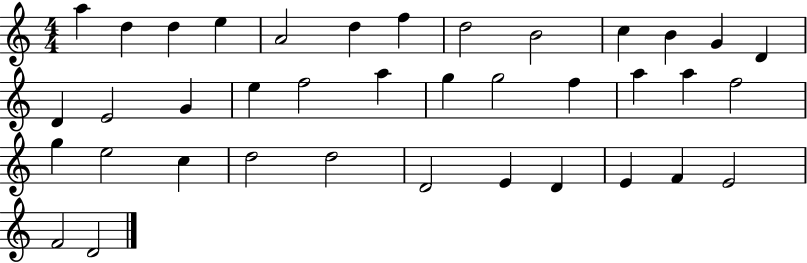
X:1
T:
M:4/4
L:1/8
K:C
a2 d2 d2 e2 | A4 d2 f2 | d4 B4 | c2 B2 G2 D2 |
D2 E4 G2 | e2 f4 a2 | g2 g4 f2 | a2 a2 f4 |
g2 e4 c2 | d4 d4 | D4 E2 D2 | E2 F2 E4 |
F4 D4 |]